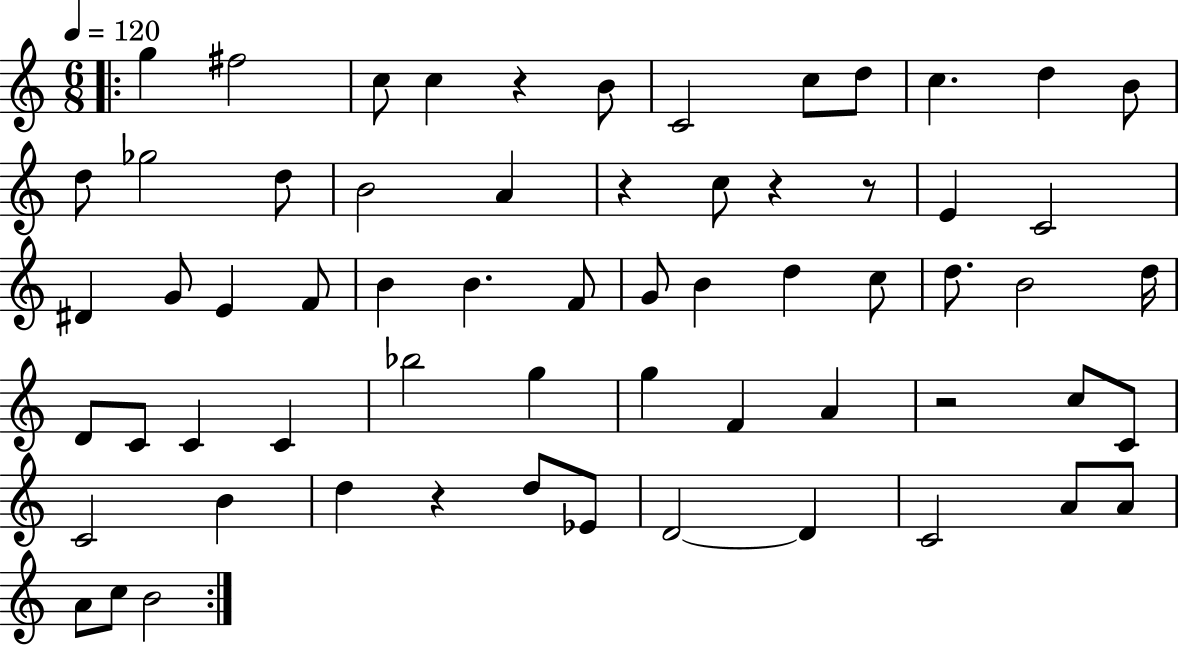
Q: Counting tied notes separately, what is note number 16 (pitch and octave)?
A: A4